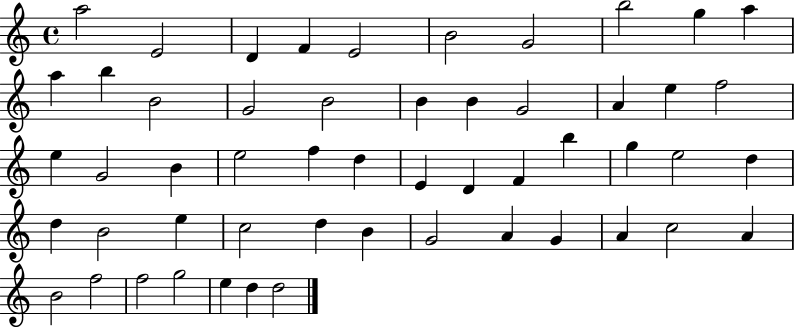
X:1
T:
M:C
L:1/8
K:C
a4 E4 | D2 F2 E4 | B4 G4 | b4 g2 a2 |
a2 b2 B4 | G4 B4 | B2 B2 G4 | A2 e2 f4 |
e2 G4 B2 | e4 f2 d2 | E2 D2 F2 b2 | g2 e4 d2 |
d2 B4 e2 | c4 d2 B2 | G4 A2 G2 | A2 c4 A2 |
B4 f4 | f4 g4 | e2 d2 d4 |]